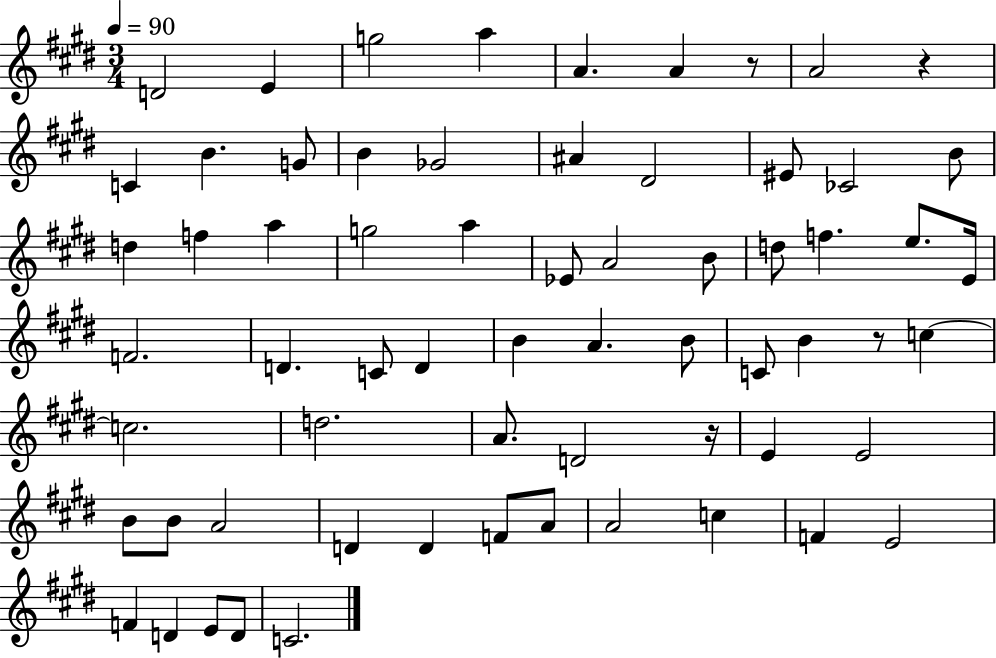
X:1
T:
M:3/4
L:1/8
Q:1/4=90
K:E
=D4 E2 | =g4 a2 | A3 A2 z | A4 z2 |
=C2 B3 =G | B2 _G4 | ^A2 D4 | ^E _C4 B |
=d2 =f2 a2 | =g4 a2 | _E A4 B | =d =f3 e3/2 E/2 |
=F6 | =D3 =C =D2 | B2 A3 B | =C B2 z =c2- |
=c6 | =d6 | A3/2 =D4 z/2 | E2 E4 |
B B A4 | =D2 =D2 =F A | A4 =c2 | =F2 E4 |
=F2 =D2 E =D | =C6 |]